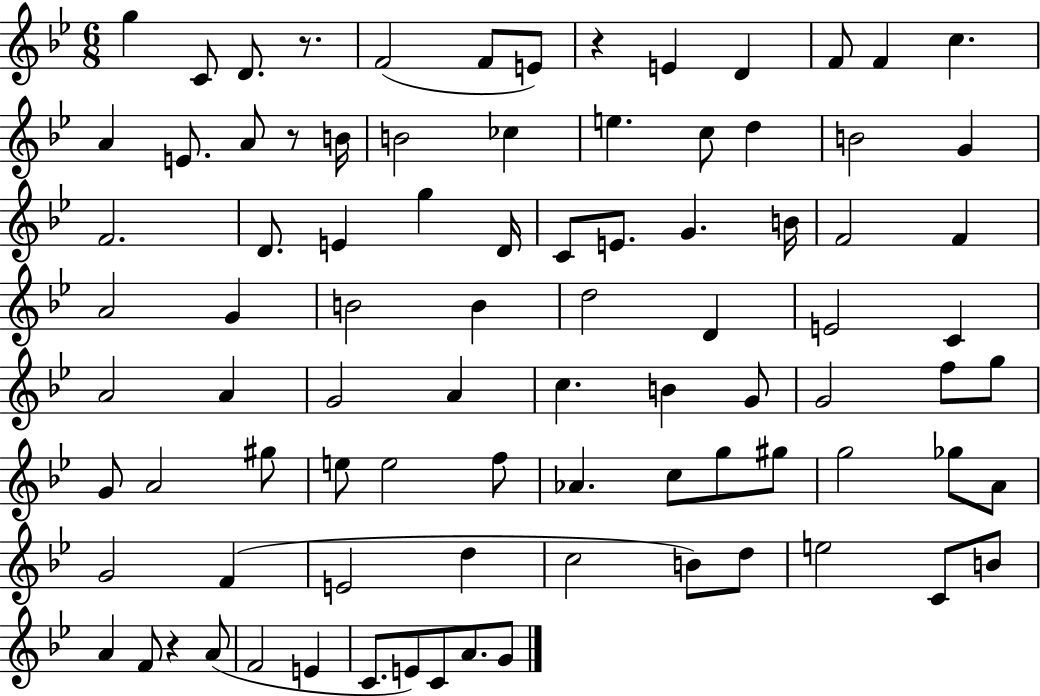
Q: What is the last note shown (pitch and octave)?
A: G4